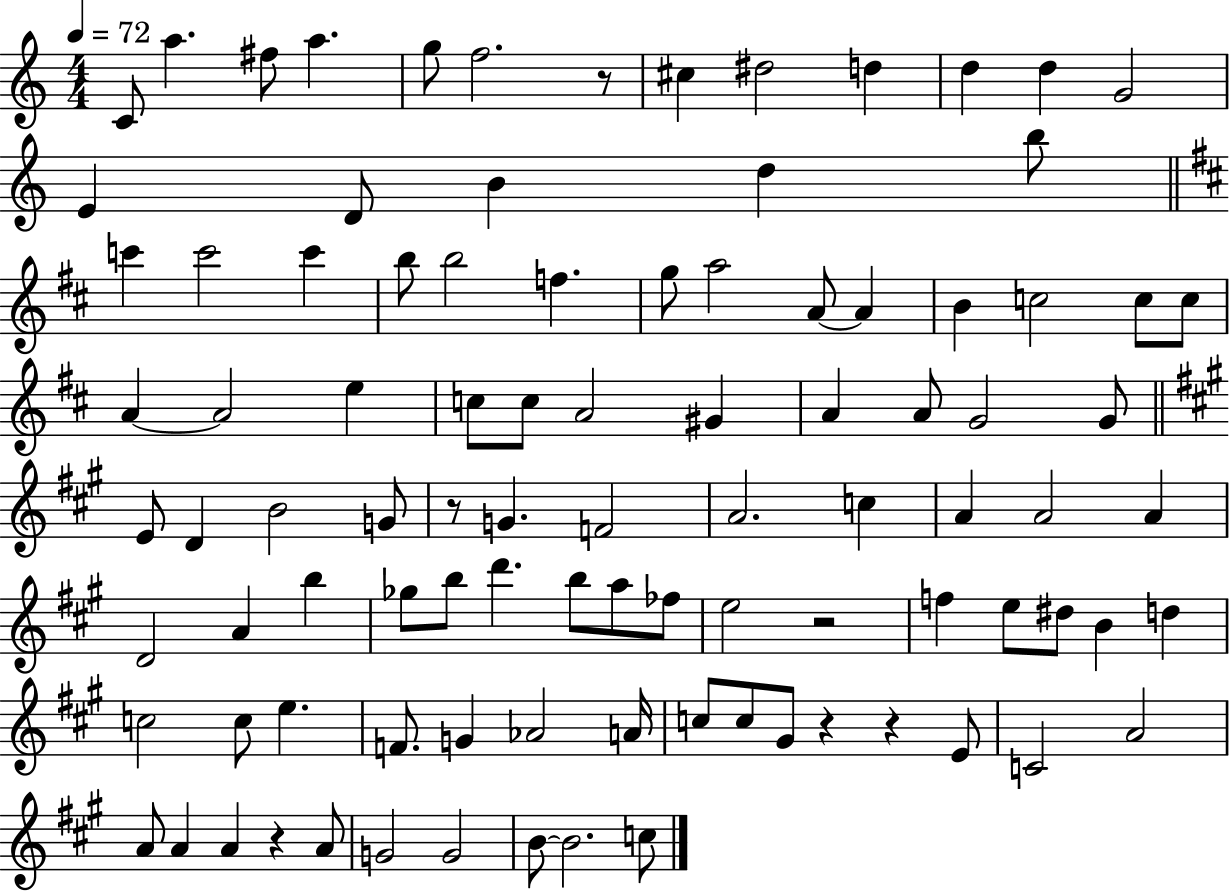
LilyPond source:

{
  \clef treble
  \numericTimeSignature
  \time 4/4
  \key c \major
  \tempo 4 = 72
  c'8 a''4. fis''8 a''4. | g''8 f''2. r8 | cis''4 dis''2 d''4 | d''4 d''4 g'2 | \break e'4 d'8 b'4 d''4 b''8 | \bar "||" \break \key d \major c'''4 c'''2 c'''4 | b''8 b''2 f''4. | g''8 a''2 a'8~ a'4 | b'4 c''2 c''8 c''8 | \break a'4~ a'2 e''4 | c''8 c''8 a'2 gis'4 | a'4 a'8 g'2 g'8 | \bar "||" \break \key a \major e'8 d'4 b'2 g'8 | r8 g'4. f'2 | a'2. c''4 | a'4 a'2 a'4 | \break d'2 a'4 b''4 | ges''8 b''8 d'''4. b''8 a''8 fes''8 | e''2 r2 | f''4 e''8 dis''8 b'4 d''4 | \break c''2 c''8 e''4. | f'8. g'4 aes'2 a'16 | c''8 c''8 gis'8 r4 r4 e'8 | c'2 a'2 | \break a'8 a'4 a'4 r4 a'8 | g'2 g'2 | b'8~ b'2. c''8 | \bar "|."
}